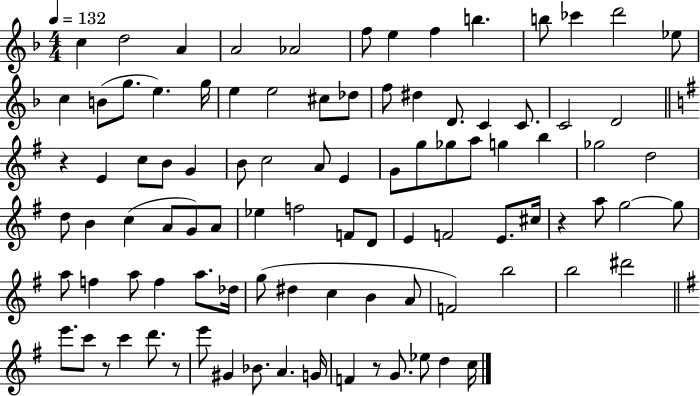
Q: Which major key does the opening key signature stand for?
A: F major